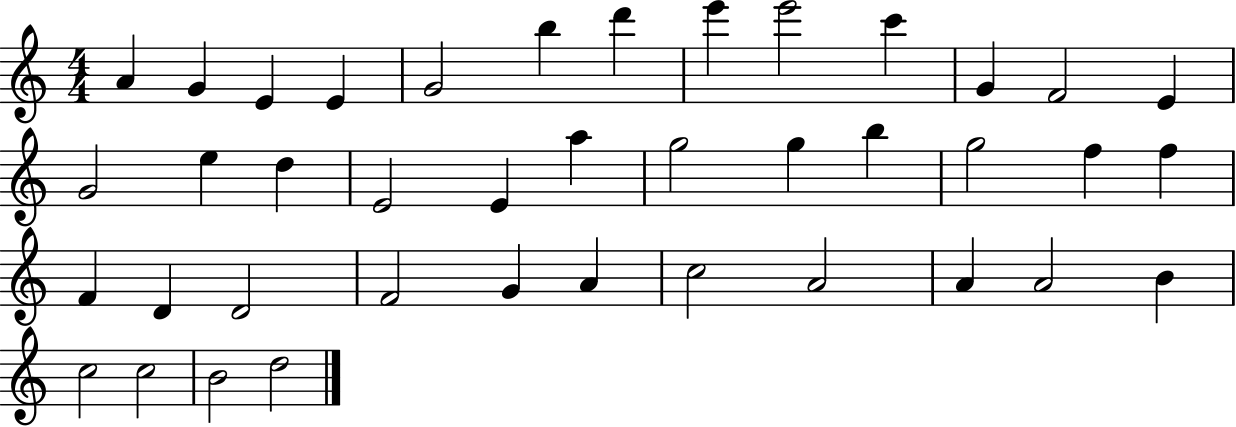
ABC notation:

X:1
T:
M:4/4
L:1/8
K:C
A2 G2 E2 E2 | G4 b2 d'2 | e'2 e'4 c'2 | G2 F4 E2 |
G4 e2 d2 | E4 E2 a2 | g4 g2 b2 | g4 f2 f2 |
F2 D2 D4 | F4 G2 A2 | c4 A4 | A2 A4 B2 |
c4 c4 | B4 d4 |]